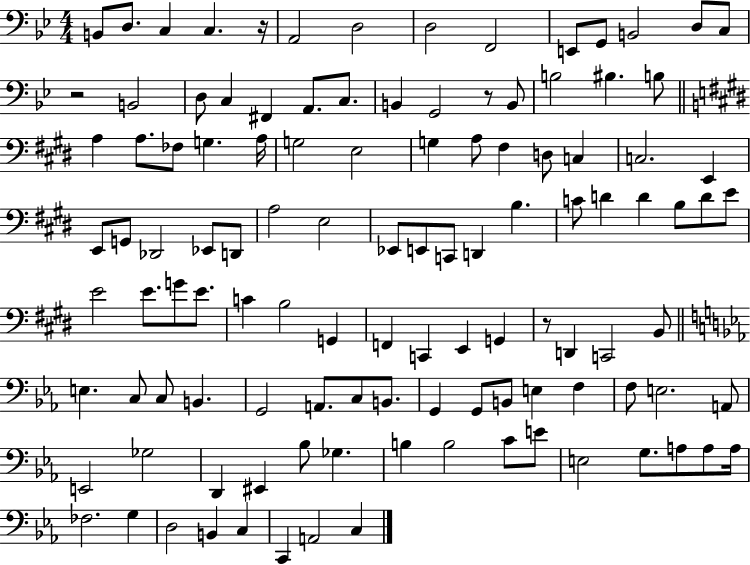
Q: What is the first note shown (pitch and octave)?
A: B2